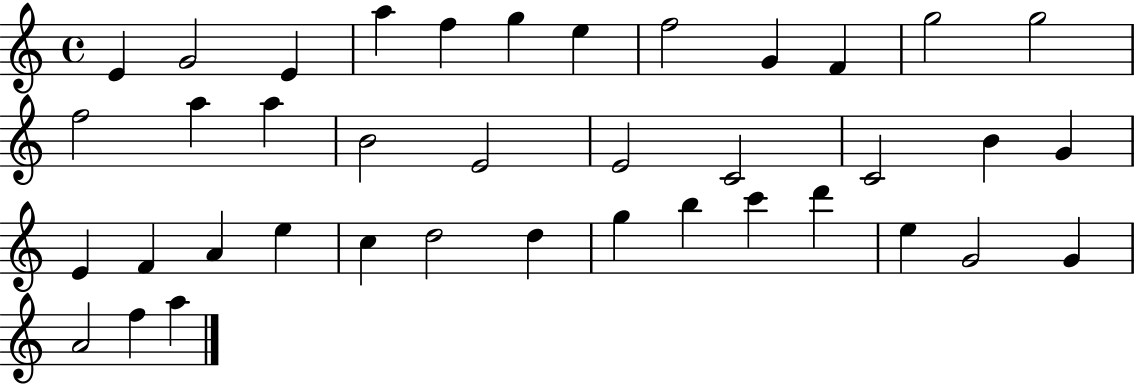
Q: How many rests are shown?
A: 0